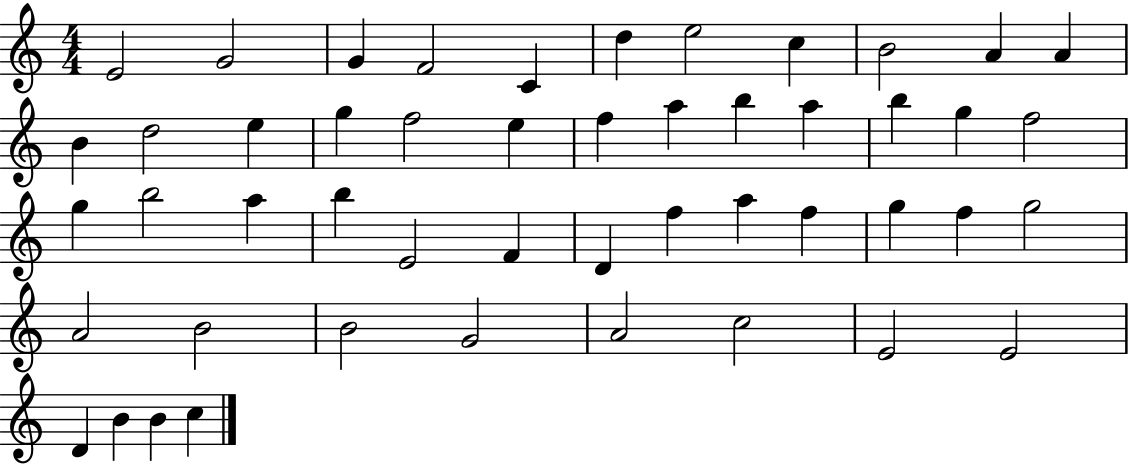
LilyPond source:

{
  \clef treble
  \numericTimeSignature
  \time 4/4
  \key c \major
  e'2 g'2 | g'4 f'2 c'4 | d''4 e''2 c''4 | b'2 a'4 a'4 | \break b'4 d''2 e''4 | g''4 f''2 e''4 | f''4 a''4 b''4 a''4 | b''4 g''4 f''2 | \break g''4 b''2 a''4 | b''4 e'2 f'4 | d'4 f''4 a''4 f''4 | g''4 f''4 g''2 | \break a'2 b'2 | b'2 g'2 | a'2 c''2 | e'2 e'2 | \break d'4 b'4 b'4 c''4 | \bar "|."
}